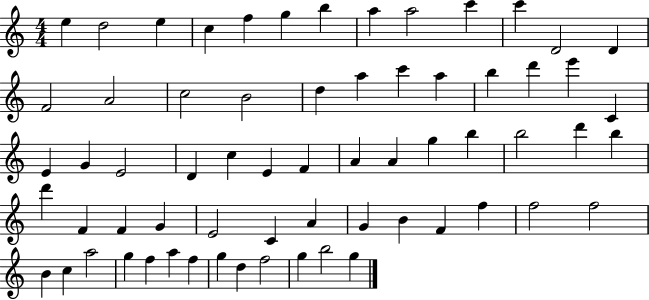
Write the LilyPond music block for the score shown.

{
  \clef treble
  \numericTimeSignature
  \time 4/4
  \key c \major
  e''4 d''2 e''4 | c''4 f''4 g''4 b''4 | a''4 a''2 c'''4 | c'''4 d'2 d'4 | \break f'2 a'2 | c''2 b'2 | d''4 a''4 c'''4 a''4 | b''4 d'''4 e'''4 c'4 | \break e'4 g'4 e'2 | d'4 c''4 e'4 f'4 | a'4 a'4 g''4 b''4 | b''2 d'''4 b''4 | \break d'''4 f'4 f'4 g'4 | e'2 c'4 a'4 | g'4 b'4 f'4 f''4 | f''2 f''2 | \break b'4 c''4 a''2 | g''4 f''4 a''4 f''4 | g''4 d''4 f''2 | g''4 b''2 g''4 | \break \bar "|."
}